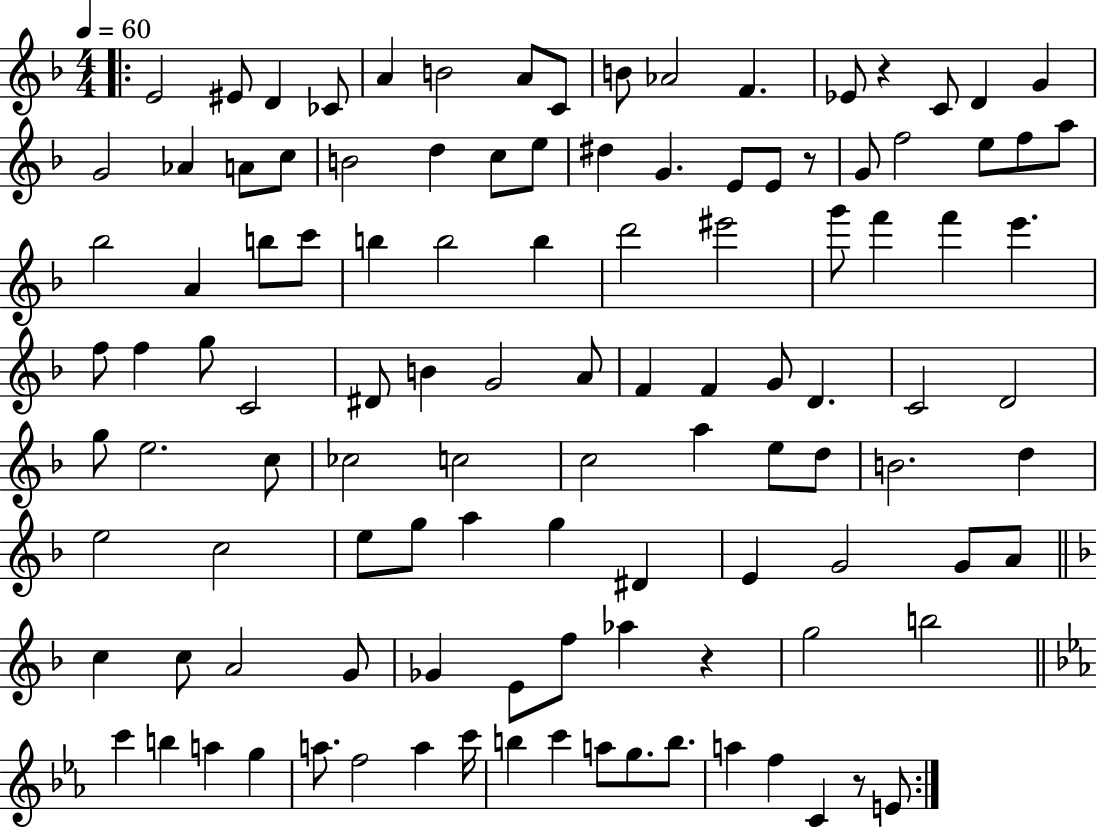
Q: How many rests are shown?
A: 4